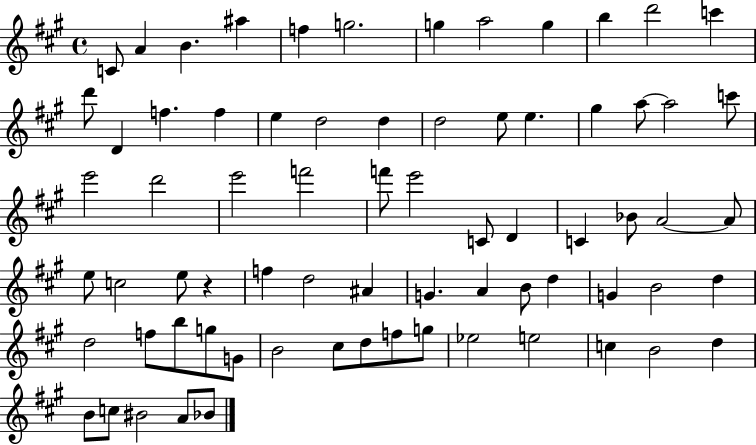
X:1
T:
M:C
L:1/8
K:A
=C A2 B3 ^a2 | =f2 =g6 | =g2 a4 =g2 | b2 d'4 =c'2 |
d' D2 =f3 =f2 | e2 d4 d2 | d4 e e3 | g2 a- a4 =c' |
e'4 d'4 | e'4 =f'4 | =f' e'4 =C D2 | =C2 _B A4- A |
e =c4 e z2 | =f2 d4 ^A2 | =G3 A2 B d2 | =G2 B4 d2 |
d4 =f b =g =G | B4 c d =f =g | _e4 =e4 | =c2 B4 d2 |
B =c ^B4 A _B |]